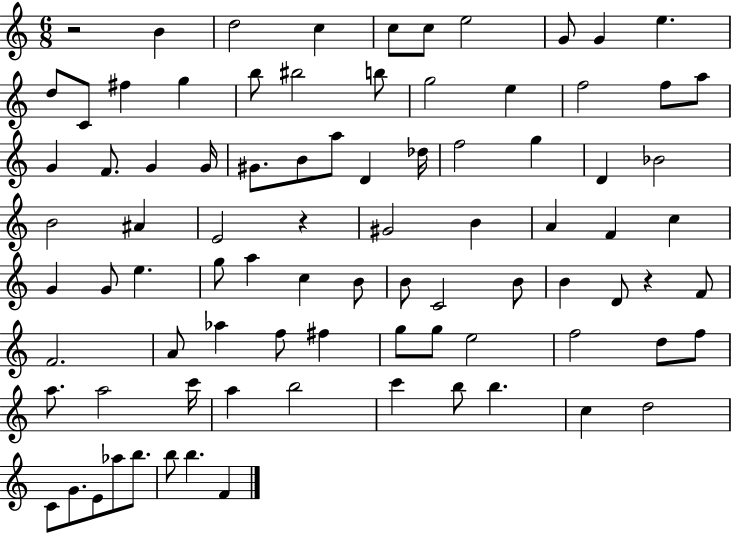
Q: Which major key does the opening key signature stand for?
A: C major